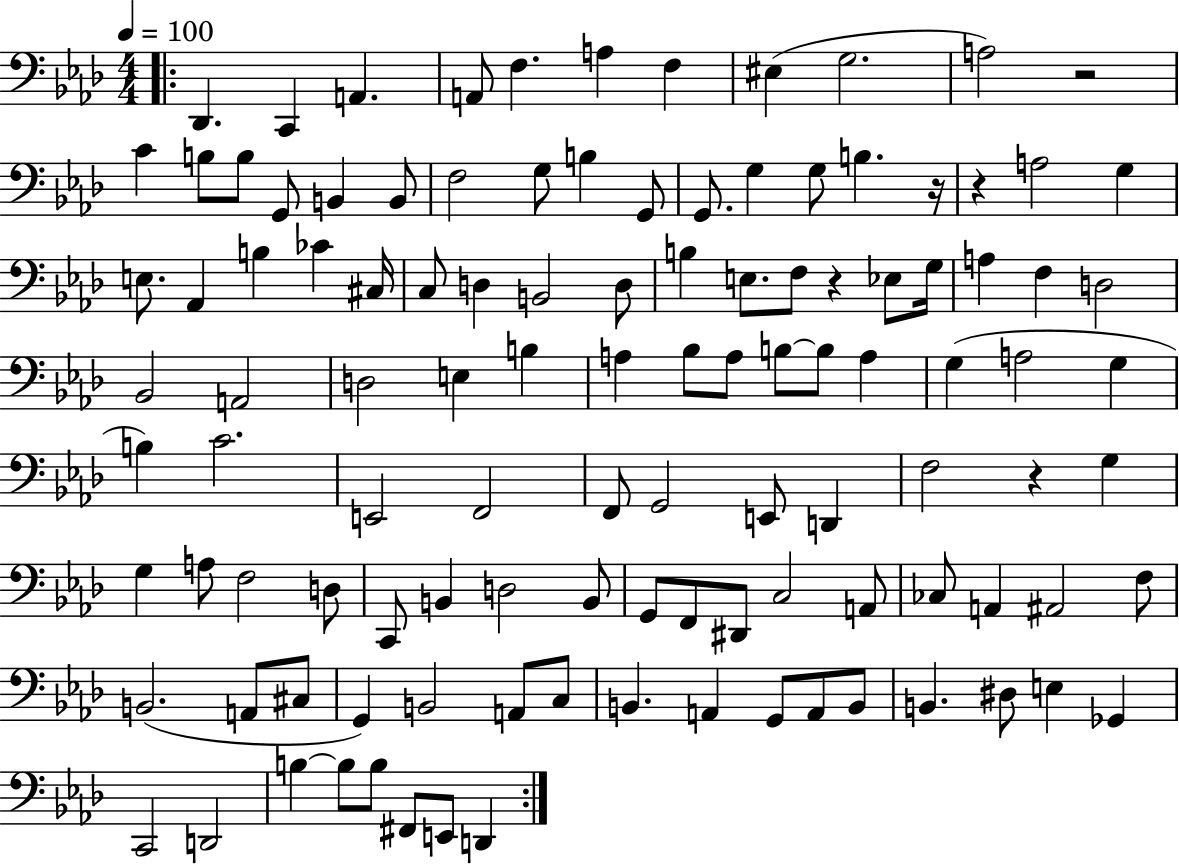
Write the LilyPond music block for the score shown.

{
  \clef bass
  \numericTimeSignature
  \time 4/4
  \key aes \major
  \tempo 4 = 100
  \repeat volta 2 { \bar ".|:" des,4. c,4 a,4. | a,8 f4. a4 f4 | eis4( g2. | a2) r2 | \break c'4 b8 b8 g,8 b,4 b,8 | f2 g8 b4 g,8 | g,8. g4 g8 b4. r16 | r4 a2 g4 | \break e8. aes,4 b4 ces'4 cis16 | c8 d4 b,2 d8 | b4 e8. f8 r4 ees8 g16 | a4 f4 d2 | \break bes,2 a,2 | d2 e4 b4 | a4 bes8 a8 b8~ b8 a4 | g4( a2 g4 | \break b4) c'2. | e,2 f,2 | f,8 g,2 e,8 d,4 | f2 r4 g4 | \break g4 a8 f2 d8 | c,8 b,4 d2 b,8 | g,8 f,8 dis,8 c2 a,8 | ces8 a,4 ais,2 f8 | \break b,2.( a,8 cis8 | g,4) b,2 a,8 c8 | b,4. a,4 g,8 a,8 b,8 | b,4. dis8 e4 ges,4 | \break c,2 d,2 | b4~ b8 b8 fis,8 e,8 d,4 | }
}